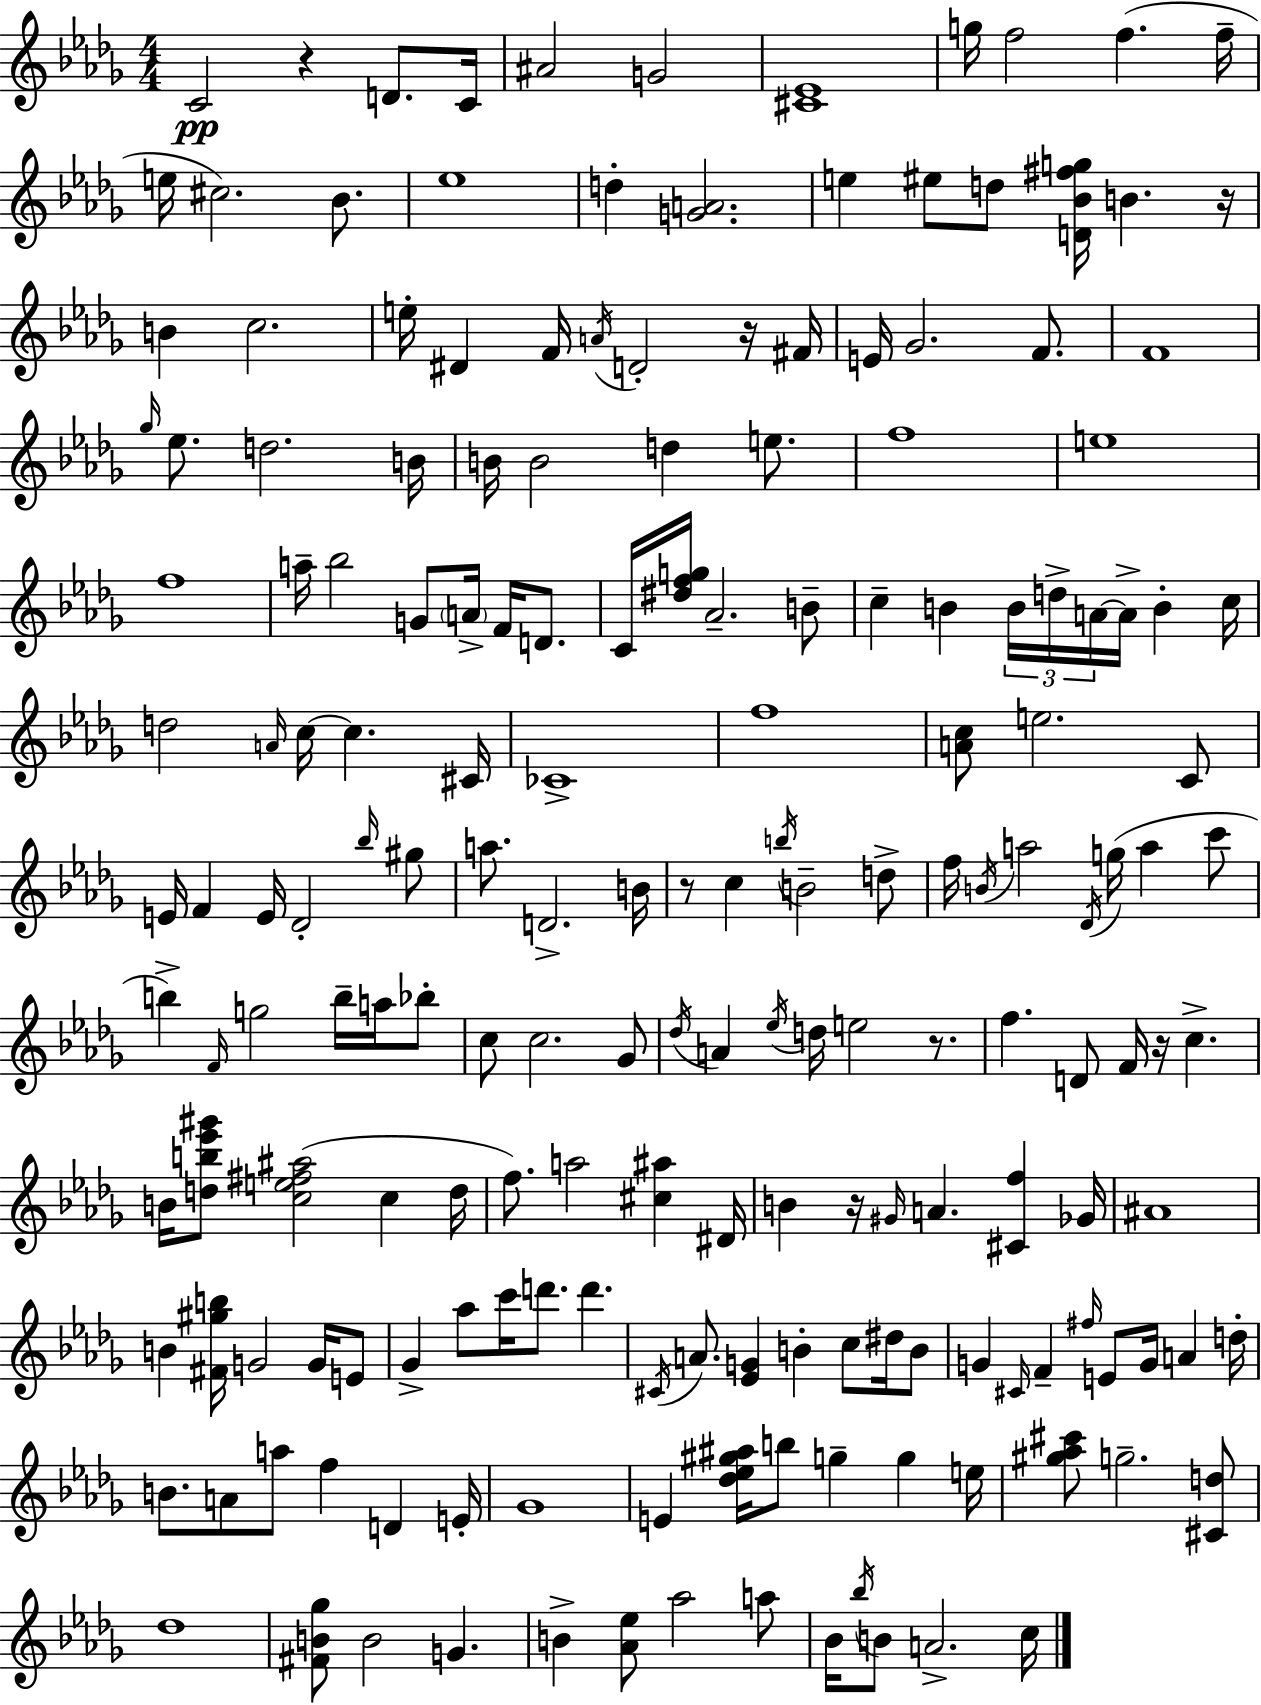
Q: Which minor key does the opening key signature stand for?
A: Bb minor